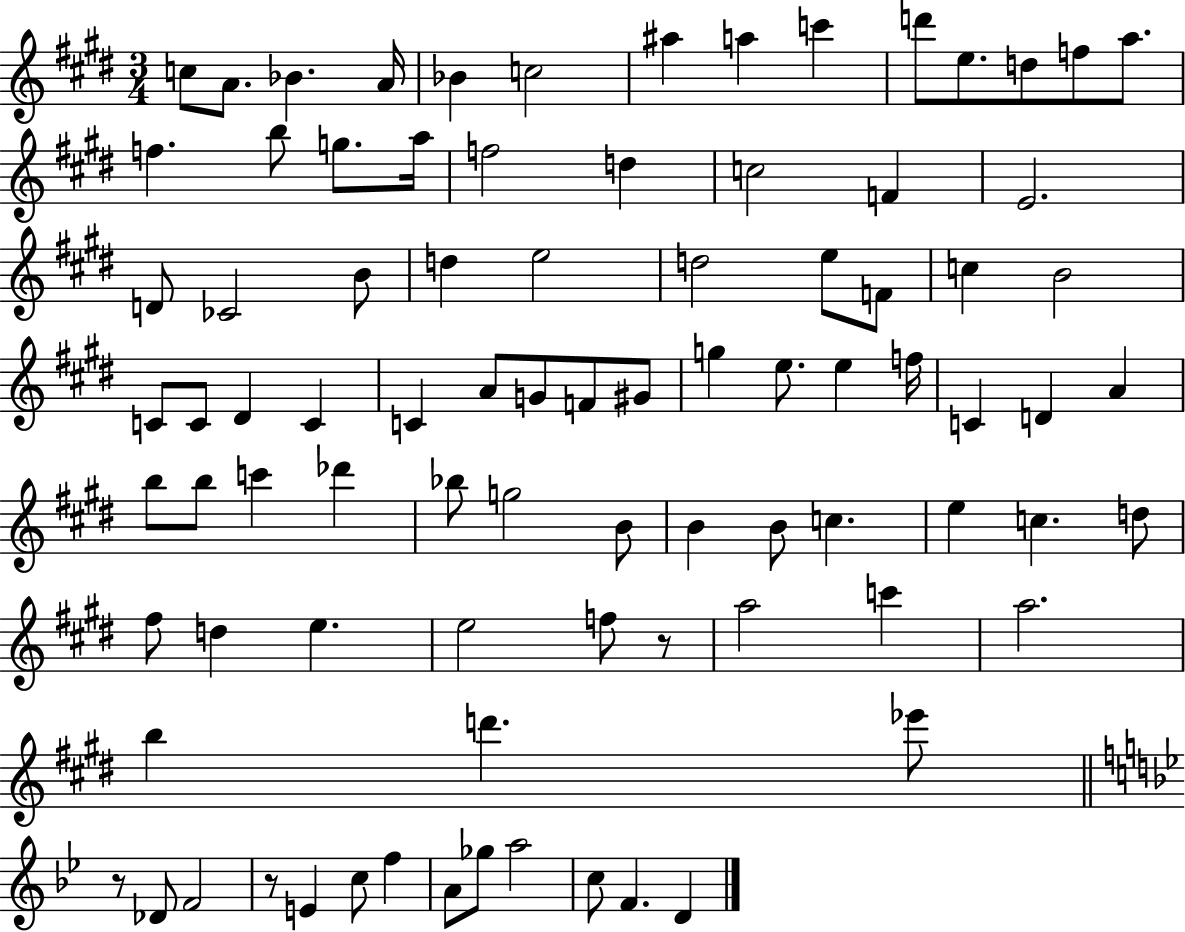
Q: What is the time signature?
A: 3/4